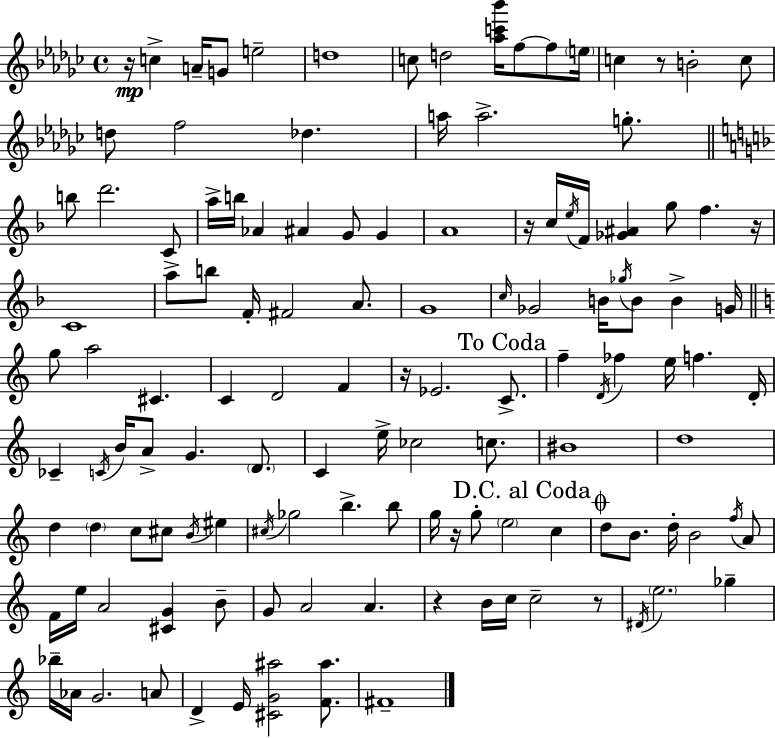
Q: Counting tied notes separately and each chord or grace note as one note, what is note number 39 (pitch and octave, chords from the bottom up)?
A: B5